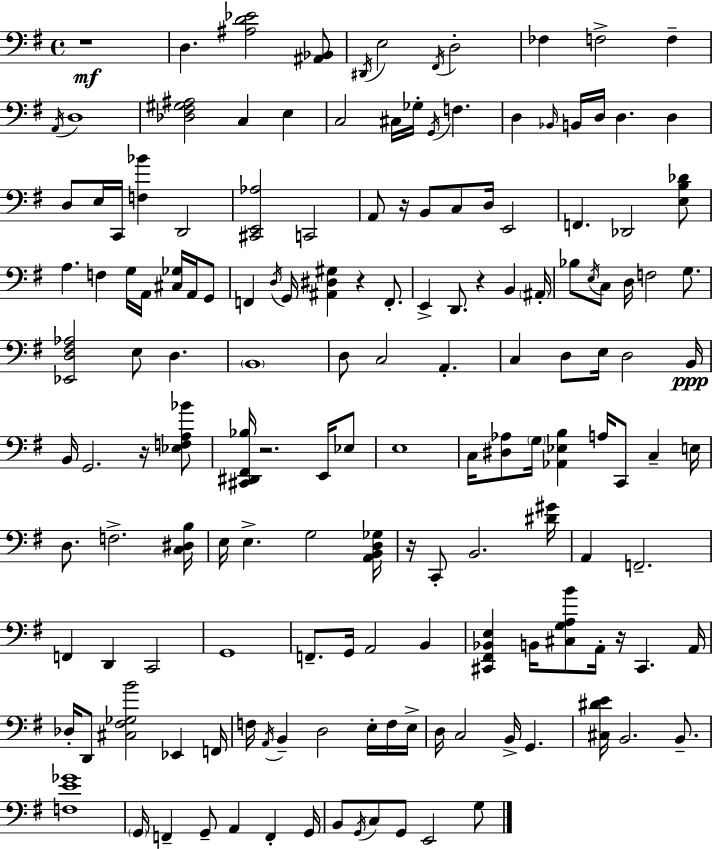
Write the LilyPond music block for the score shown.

{
  \clef bass
  \time 4/4
  \defaultTimeSignature
  \key e \minor
  r1\mf | d4. <ais d' ees'>2 <ais, bes,>8 | \acciaccatura { dis,16 } e2 \acciaccatura { fis,16 } d2-. | fes4 f2-> f4-- | \break \acciaccatura { a,16 } d1 | <des fis gis ais>2 c4 e4 | c2 cis16 ges16-. \acciaccatura { g,16 } f4. | d4 \grace { bes,16 } b,16 d16 d4. d4 | \break d8 e16 c,16 <f bes'>4 d,2 | <cis, e, aes>2 c,2 | a,8 r16 b,8 c8 d16 e,2 | f,4. des,2 <e b des'>8 | \break a4. f4 g16 a,16 <cis ges>16 a,16 g,8 | f,4 \acciaccatura { d16 } g,16 <ais, dis gis>4 r4 f,8.-. | e,4-> d,8. r4 b,4 \parenthesize ais,16-. | bes8 \acciaccatura { e16 } c8 d16 f2 g8. | \break <ees, d fis aes>2 e8 d4. | \parenthesize b,1 | d8 c2 a,4.-. | c4 d8 e16 d2 b,16\ppp | \break b,16 g,2. r16 <ees f a bes'>8 | <cis, dis, fis, bes>16 r2. e,16 ees8 | e1 | c16 <dis aes>8 \parenthesize g16 <aes, ees b>4 a16 c,8 c4-- e16 | \break d8. f2.-> <c dis b>16 | e16 e4.-> g2 <a, b, d ges>16 | r16 c,8-. b,2. <dis' gis'>16 | a,4 f,2.-- | \break f,4 d,4 c,2 | g,1 | f,8.-- g,16 a,2 b,4 | <cis, fis, bes, e>4 b,16 <cis g a b'>8 a,16-. r16 cis,4. a,16 | \break des16-. d,8 <cis fis ges b'>2 ees,4 f,16 | f16 \acciaccatura { a,16 } b,4-- d2 e16-. f16 e16-> | d16 c2 b,16-> g,4. | <cis dis' e'>16 b,2. b,8.-- | \break <f e' ges'>1 | \parenthesize g,16 f,4-- g,8-- a,4 f,4-. g,16 | b,8 \acciaccatura { g,16 } c8 g,8 e,2 g8 | \bar "|."
}